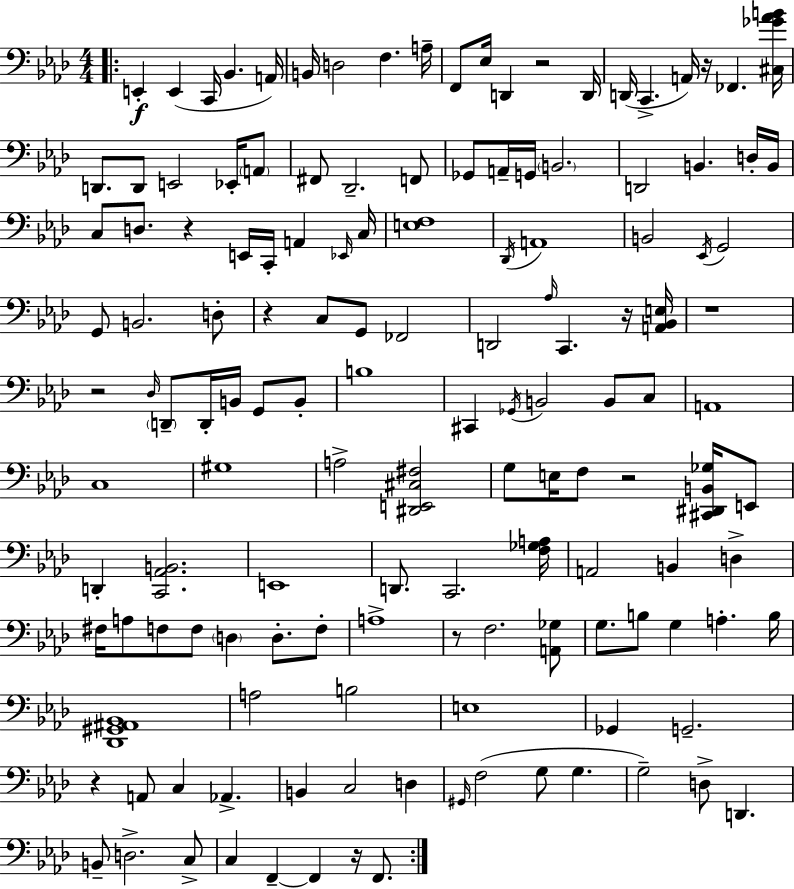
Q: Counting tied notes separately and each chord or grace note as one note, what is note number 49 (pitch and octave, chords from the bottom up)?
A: B2